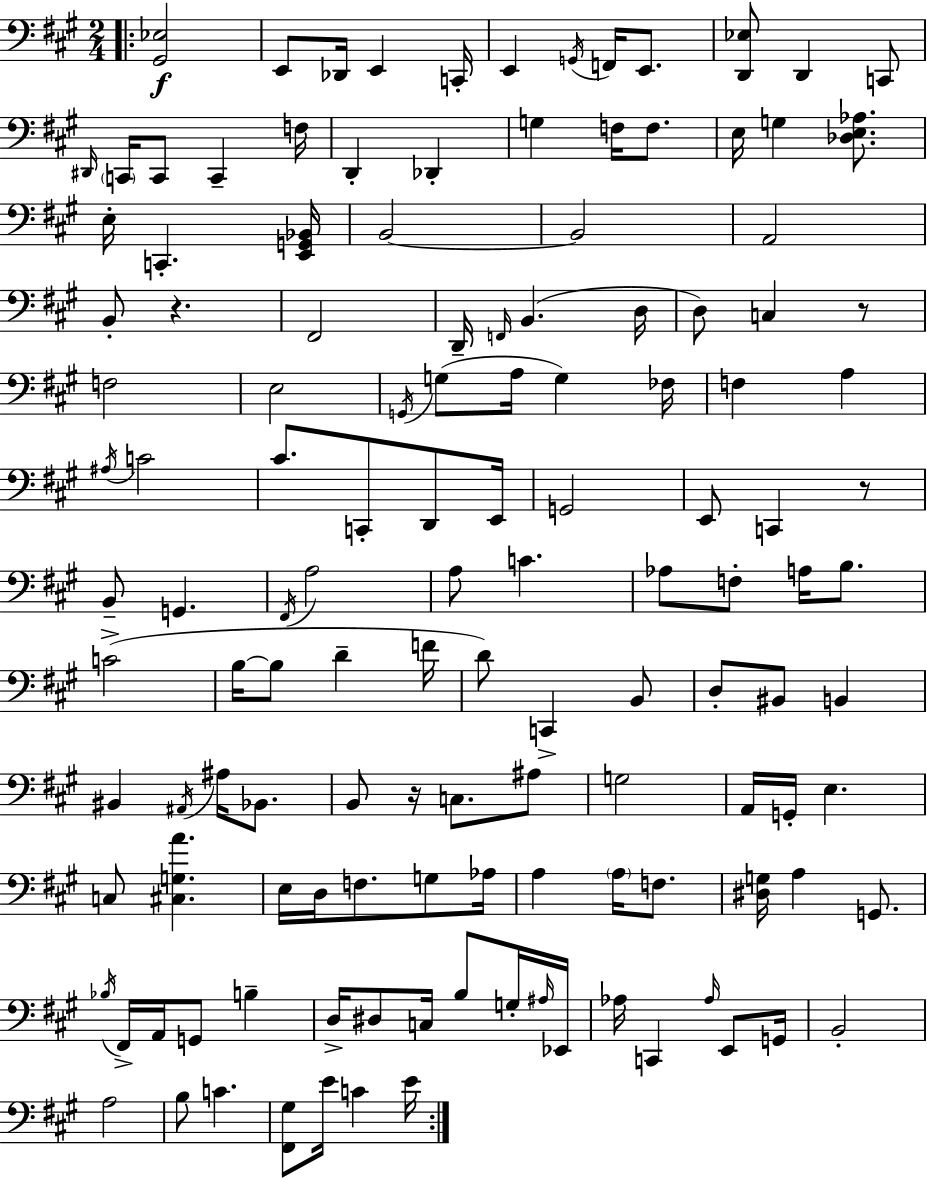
{
  \clef bass
  \numericTimeSignature
  \time 2/4
  \key a \major
  \repeat volta 2 { \bar ".|:" <gis, ees>2\f | e,8 des,16 e,4 c,16-. | e,4 \acciaccatura { g,16 } f,16 e,8. | <d, ees>8 d,4 c,8 | \break \grace { dis,16 } \parenthesize c,16 c,8 c,4-- f16 | d,4-. des,4-. | g4 f16 f8. | e16 g4 <des e aes>8. | \break e16-. c,4.-. <e, g, bes,>16 | b,2~ | b,2 | a,2 | \break b,8-. r4. | fis,2 | d,16-- \grace { f,16 }( b,4. d16 | d8) c4 r8 | \break f2 | e2 | \acciaccatura { g,16 }( g8 a16 g4) fes16 | f4 a4 | \break \acciaccatura { ais16 } c'2 | cis'8. c,8-. d,8 e,16 | g,2 | e,8 c,4 r8 | \break b,8-- g,4. | \acciaccatura { fis,16 } a2 | a8 c'4. | aes8 f8-. a16 b8. | \break c'2->( | b16~ b8 d'4-- f'16 | d'8) c,4-> b,8 | d8-. bis,8 b,4 | \break bis,4 \acciaccatura { ais,16 } ais16 bes,8. | b,8 r16 c8. ais8 | g2 | a,16 g,16-. e4. | \break c8 <cis g a'>4. | e16 d16 f8. g8 aes16 | a4 \parenthesize a16 f8. | <dis g>16 a4 g,8. | \break \acciaccatura { bes16 } fis,16-> a,16 g,8 b4-- | d16-> dis8 c16 b8 g16-. \grace { ais16 } ees,16 | aes16 c,4 \grace { aes16 } e,8 g,16 | b,2-. | \break a2 | b8 c'4. | <fis, gis>8 e'16 c'4 e'16 | }
}